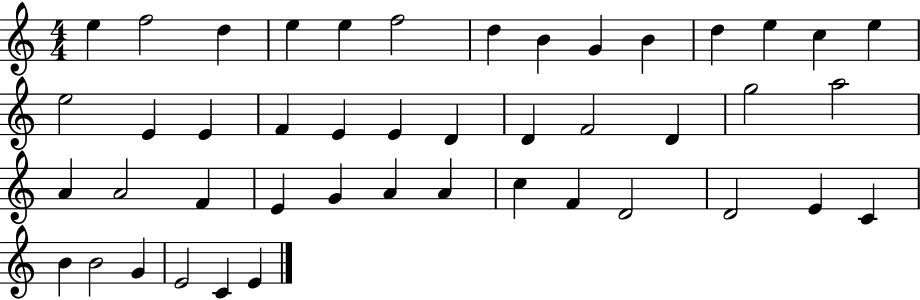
{
  \clef treble
  \numericTimeSignature
  \time 4/4
  \key c \major
  e''4 f''2 d''4 | e''4 e''4 f''2 | d''4 b'4 g'4 b'4 | d''4 e''4 c''4 e''4 | \break e''2 e'4 e'4 | f'4 e'4 e'4 d'4 | d'4 f'2 d'4 | g''2 a''2 | \break a'4 a'2 f'4 | e'4 g'4 a'4 a'4 | c''4 f'4 d'2 | d'2 e'4 c'4 | \break b'4 b'2 g'4 | e'2 c'4 e'4 | \bar "|."
}